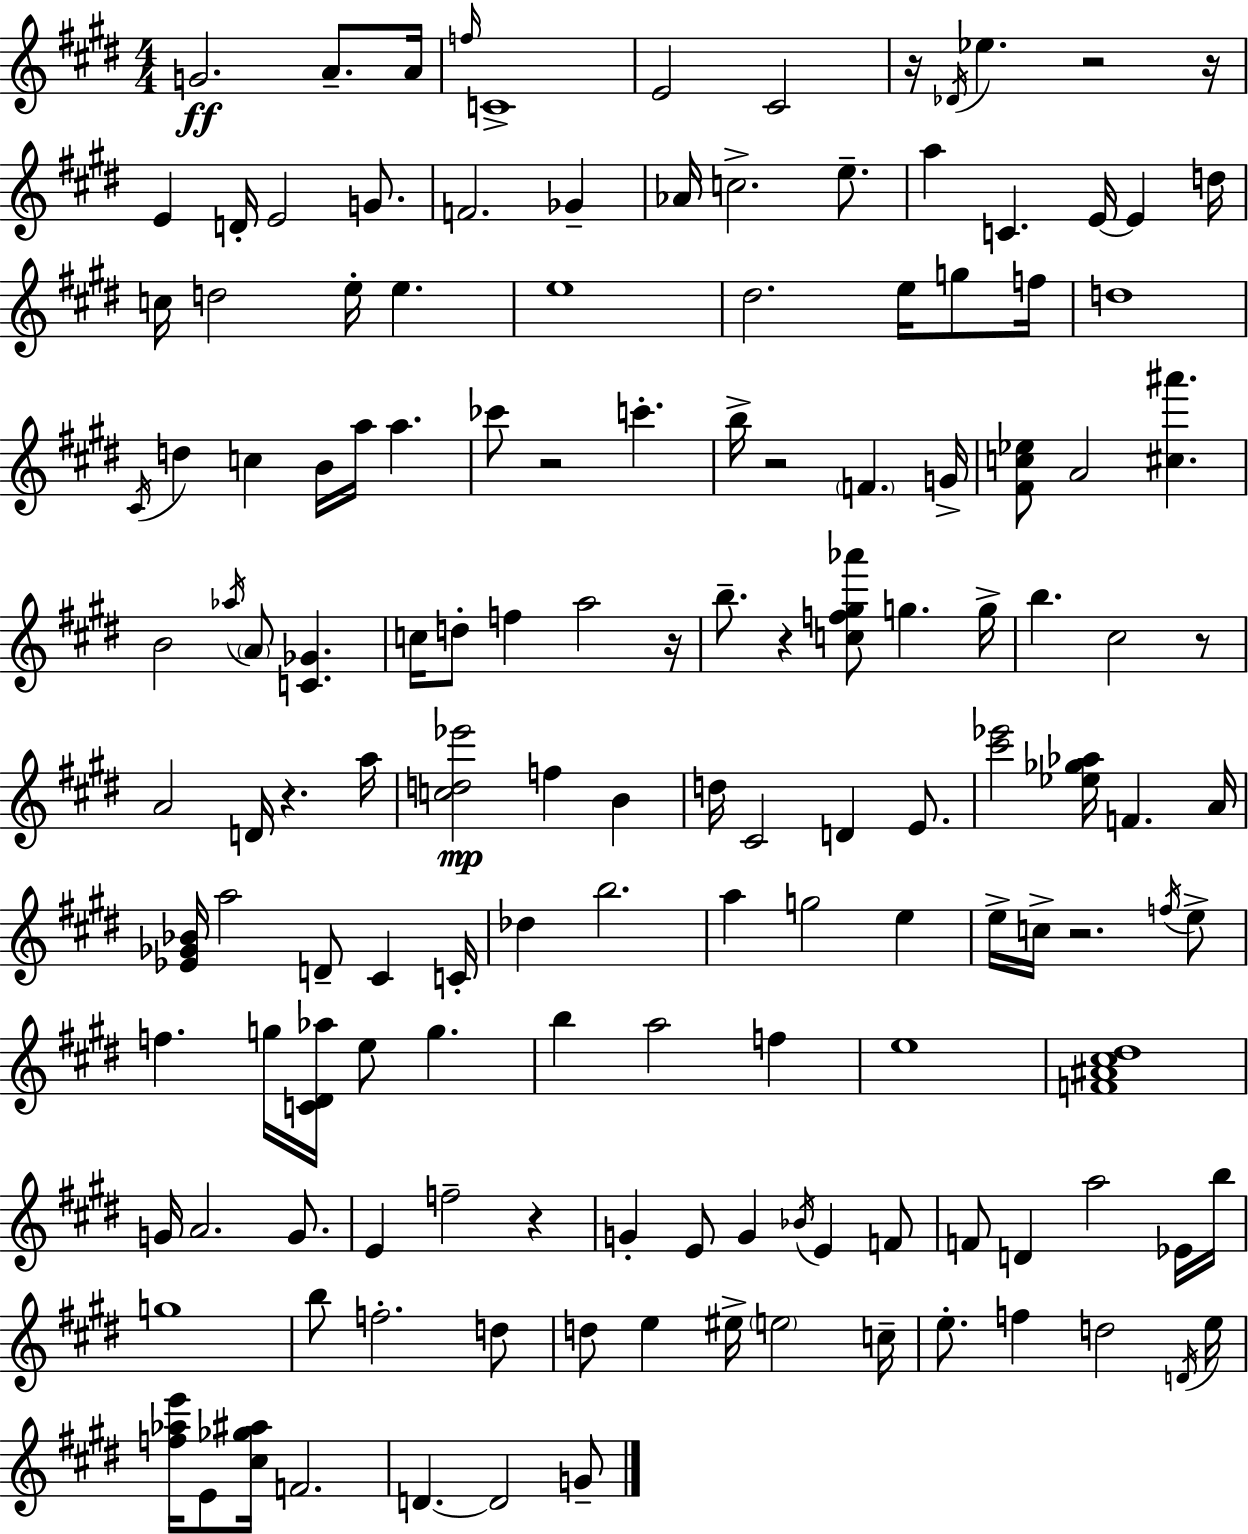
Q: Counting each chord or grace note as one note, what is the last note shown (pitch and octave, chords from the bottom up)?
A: G4